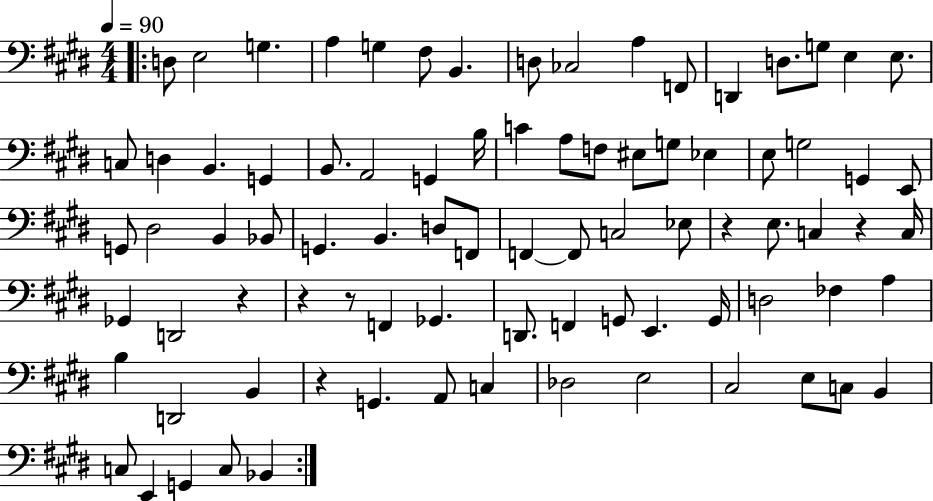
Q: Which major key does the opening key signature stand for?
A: E major